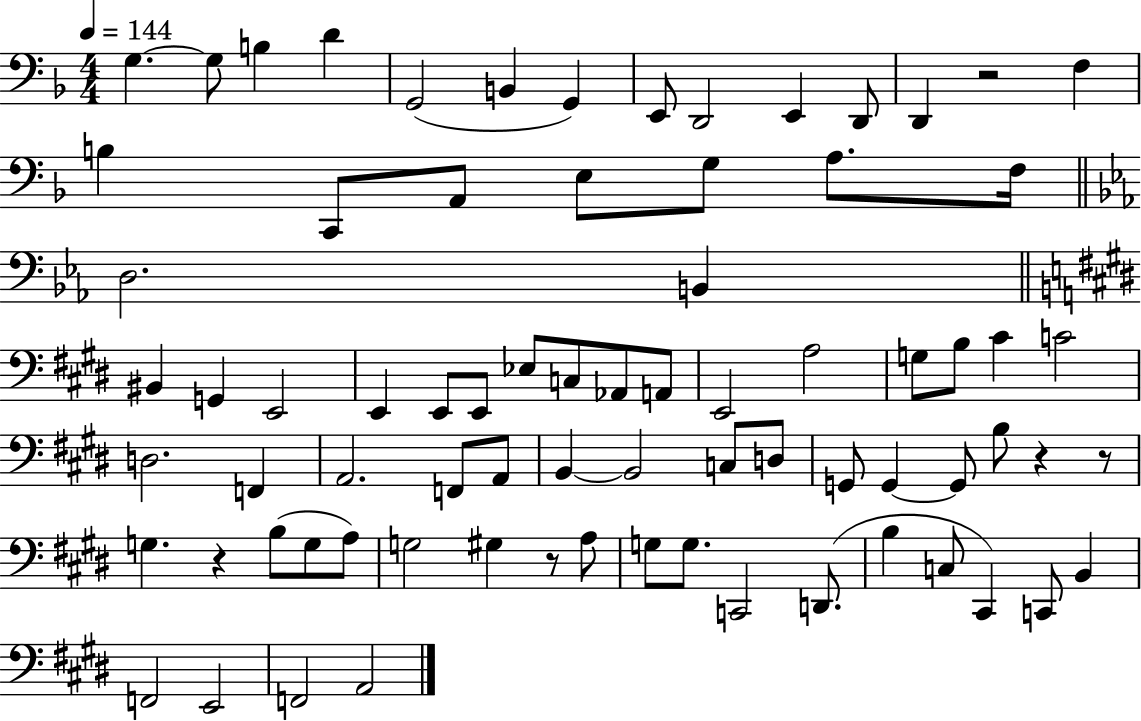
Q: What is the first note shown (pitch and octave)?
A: G3